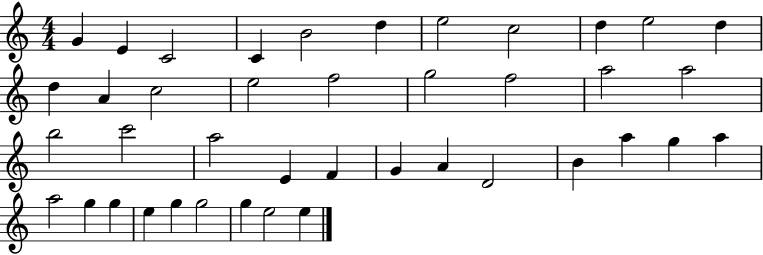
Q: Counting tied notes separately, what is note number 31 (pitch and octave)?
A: G5